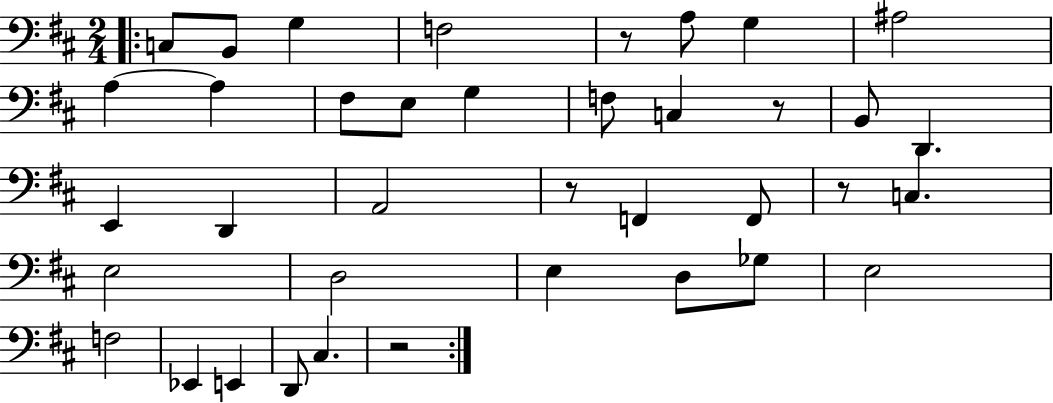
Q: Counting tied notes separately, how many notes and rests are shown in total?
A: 38